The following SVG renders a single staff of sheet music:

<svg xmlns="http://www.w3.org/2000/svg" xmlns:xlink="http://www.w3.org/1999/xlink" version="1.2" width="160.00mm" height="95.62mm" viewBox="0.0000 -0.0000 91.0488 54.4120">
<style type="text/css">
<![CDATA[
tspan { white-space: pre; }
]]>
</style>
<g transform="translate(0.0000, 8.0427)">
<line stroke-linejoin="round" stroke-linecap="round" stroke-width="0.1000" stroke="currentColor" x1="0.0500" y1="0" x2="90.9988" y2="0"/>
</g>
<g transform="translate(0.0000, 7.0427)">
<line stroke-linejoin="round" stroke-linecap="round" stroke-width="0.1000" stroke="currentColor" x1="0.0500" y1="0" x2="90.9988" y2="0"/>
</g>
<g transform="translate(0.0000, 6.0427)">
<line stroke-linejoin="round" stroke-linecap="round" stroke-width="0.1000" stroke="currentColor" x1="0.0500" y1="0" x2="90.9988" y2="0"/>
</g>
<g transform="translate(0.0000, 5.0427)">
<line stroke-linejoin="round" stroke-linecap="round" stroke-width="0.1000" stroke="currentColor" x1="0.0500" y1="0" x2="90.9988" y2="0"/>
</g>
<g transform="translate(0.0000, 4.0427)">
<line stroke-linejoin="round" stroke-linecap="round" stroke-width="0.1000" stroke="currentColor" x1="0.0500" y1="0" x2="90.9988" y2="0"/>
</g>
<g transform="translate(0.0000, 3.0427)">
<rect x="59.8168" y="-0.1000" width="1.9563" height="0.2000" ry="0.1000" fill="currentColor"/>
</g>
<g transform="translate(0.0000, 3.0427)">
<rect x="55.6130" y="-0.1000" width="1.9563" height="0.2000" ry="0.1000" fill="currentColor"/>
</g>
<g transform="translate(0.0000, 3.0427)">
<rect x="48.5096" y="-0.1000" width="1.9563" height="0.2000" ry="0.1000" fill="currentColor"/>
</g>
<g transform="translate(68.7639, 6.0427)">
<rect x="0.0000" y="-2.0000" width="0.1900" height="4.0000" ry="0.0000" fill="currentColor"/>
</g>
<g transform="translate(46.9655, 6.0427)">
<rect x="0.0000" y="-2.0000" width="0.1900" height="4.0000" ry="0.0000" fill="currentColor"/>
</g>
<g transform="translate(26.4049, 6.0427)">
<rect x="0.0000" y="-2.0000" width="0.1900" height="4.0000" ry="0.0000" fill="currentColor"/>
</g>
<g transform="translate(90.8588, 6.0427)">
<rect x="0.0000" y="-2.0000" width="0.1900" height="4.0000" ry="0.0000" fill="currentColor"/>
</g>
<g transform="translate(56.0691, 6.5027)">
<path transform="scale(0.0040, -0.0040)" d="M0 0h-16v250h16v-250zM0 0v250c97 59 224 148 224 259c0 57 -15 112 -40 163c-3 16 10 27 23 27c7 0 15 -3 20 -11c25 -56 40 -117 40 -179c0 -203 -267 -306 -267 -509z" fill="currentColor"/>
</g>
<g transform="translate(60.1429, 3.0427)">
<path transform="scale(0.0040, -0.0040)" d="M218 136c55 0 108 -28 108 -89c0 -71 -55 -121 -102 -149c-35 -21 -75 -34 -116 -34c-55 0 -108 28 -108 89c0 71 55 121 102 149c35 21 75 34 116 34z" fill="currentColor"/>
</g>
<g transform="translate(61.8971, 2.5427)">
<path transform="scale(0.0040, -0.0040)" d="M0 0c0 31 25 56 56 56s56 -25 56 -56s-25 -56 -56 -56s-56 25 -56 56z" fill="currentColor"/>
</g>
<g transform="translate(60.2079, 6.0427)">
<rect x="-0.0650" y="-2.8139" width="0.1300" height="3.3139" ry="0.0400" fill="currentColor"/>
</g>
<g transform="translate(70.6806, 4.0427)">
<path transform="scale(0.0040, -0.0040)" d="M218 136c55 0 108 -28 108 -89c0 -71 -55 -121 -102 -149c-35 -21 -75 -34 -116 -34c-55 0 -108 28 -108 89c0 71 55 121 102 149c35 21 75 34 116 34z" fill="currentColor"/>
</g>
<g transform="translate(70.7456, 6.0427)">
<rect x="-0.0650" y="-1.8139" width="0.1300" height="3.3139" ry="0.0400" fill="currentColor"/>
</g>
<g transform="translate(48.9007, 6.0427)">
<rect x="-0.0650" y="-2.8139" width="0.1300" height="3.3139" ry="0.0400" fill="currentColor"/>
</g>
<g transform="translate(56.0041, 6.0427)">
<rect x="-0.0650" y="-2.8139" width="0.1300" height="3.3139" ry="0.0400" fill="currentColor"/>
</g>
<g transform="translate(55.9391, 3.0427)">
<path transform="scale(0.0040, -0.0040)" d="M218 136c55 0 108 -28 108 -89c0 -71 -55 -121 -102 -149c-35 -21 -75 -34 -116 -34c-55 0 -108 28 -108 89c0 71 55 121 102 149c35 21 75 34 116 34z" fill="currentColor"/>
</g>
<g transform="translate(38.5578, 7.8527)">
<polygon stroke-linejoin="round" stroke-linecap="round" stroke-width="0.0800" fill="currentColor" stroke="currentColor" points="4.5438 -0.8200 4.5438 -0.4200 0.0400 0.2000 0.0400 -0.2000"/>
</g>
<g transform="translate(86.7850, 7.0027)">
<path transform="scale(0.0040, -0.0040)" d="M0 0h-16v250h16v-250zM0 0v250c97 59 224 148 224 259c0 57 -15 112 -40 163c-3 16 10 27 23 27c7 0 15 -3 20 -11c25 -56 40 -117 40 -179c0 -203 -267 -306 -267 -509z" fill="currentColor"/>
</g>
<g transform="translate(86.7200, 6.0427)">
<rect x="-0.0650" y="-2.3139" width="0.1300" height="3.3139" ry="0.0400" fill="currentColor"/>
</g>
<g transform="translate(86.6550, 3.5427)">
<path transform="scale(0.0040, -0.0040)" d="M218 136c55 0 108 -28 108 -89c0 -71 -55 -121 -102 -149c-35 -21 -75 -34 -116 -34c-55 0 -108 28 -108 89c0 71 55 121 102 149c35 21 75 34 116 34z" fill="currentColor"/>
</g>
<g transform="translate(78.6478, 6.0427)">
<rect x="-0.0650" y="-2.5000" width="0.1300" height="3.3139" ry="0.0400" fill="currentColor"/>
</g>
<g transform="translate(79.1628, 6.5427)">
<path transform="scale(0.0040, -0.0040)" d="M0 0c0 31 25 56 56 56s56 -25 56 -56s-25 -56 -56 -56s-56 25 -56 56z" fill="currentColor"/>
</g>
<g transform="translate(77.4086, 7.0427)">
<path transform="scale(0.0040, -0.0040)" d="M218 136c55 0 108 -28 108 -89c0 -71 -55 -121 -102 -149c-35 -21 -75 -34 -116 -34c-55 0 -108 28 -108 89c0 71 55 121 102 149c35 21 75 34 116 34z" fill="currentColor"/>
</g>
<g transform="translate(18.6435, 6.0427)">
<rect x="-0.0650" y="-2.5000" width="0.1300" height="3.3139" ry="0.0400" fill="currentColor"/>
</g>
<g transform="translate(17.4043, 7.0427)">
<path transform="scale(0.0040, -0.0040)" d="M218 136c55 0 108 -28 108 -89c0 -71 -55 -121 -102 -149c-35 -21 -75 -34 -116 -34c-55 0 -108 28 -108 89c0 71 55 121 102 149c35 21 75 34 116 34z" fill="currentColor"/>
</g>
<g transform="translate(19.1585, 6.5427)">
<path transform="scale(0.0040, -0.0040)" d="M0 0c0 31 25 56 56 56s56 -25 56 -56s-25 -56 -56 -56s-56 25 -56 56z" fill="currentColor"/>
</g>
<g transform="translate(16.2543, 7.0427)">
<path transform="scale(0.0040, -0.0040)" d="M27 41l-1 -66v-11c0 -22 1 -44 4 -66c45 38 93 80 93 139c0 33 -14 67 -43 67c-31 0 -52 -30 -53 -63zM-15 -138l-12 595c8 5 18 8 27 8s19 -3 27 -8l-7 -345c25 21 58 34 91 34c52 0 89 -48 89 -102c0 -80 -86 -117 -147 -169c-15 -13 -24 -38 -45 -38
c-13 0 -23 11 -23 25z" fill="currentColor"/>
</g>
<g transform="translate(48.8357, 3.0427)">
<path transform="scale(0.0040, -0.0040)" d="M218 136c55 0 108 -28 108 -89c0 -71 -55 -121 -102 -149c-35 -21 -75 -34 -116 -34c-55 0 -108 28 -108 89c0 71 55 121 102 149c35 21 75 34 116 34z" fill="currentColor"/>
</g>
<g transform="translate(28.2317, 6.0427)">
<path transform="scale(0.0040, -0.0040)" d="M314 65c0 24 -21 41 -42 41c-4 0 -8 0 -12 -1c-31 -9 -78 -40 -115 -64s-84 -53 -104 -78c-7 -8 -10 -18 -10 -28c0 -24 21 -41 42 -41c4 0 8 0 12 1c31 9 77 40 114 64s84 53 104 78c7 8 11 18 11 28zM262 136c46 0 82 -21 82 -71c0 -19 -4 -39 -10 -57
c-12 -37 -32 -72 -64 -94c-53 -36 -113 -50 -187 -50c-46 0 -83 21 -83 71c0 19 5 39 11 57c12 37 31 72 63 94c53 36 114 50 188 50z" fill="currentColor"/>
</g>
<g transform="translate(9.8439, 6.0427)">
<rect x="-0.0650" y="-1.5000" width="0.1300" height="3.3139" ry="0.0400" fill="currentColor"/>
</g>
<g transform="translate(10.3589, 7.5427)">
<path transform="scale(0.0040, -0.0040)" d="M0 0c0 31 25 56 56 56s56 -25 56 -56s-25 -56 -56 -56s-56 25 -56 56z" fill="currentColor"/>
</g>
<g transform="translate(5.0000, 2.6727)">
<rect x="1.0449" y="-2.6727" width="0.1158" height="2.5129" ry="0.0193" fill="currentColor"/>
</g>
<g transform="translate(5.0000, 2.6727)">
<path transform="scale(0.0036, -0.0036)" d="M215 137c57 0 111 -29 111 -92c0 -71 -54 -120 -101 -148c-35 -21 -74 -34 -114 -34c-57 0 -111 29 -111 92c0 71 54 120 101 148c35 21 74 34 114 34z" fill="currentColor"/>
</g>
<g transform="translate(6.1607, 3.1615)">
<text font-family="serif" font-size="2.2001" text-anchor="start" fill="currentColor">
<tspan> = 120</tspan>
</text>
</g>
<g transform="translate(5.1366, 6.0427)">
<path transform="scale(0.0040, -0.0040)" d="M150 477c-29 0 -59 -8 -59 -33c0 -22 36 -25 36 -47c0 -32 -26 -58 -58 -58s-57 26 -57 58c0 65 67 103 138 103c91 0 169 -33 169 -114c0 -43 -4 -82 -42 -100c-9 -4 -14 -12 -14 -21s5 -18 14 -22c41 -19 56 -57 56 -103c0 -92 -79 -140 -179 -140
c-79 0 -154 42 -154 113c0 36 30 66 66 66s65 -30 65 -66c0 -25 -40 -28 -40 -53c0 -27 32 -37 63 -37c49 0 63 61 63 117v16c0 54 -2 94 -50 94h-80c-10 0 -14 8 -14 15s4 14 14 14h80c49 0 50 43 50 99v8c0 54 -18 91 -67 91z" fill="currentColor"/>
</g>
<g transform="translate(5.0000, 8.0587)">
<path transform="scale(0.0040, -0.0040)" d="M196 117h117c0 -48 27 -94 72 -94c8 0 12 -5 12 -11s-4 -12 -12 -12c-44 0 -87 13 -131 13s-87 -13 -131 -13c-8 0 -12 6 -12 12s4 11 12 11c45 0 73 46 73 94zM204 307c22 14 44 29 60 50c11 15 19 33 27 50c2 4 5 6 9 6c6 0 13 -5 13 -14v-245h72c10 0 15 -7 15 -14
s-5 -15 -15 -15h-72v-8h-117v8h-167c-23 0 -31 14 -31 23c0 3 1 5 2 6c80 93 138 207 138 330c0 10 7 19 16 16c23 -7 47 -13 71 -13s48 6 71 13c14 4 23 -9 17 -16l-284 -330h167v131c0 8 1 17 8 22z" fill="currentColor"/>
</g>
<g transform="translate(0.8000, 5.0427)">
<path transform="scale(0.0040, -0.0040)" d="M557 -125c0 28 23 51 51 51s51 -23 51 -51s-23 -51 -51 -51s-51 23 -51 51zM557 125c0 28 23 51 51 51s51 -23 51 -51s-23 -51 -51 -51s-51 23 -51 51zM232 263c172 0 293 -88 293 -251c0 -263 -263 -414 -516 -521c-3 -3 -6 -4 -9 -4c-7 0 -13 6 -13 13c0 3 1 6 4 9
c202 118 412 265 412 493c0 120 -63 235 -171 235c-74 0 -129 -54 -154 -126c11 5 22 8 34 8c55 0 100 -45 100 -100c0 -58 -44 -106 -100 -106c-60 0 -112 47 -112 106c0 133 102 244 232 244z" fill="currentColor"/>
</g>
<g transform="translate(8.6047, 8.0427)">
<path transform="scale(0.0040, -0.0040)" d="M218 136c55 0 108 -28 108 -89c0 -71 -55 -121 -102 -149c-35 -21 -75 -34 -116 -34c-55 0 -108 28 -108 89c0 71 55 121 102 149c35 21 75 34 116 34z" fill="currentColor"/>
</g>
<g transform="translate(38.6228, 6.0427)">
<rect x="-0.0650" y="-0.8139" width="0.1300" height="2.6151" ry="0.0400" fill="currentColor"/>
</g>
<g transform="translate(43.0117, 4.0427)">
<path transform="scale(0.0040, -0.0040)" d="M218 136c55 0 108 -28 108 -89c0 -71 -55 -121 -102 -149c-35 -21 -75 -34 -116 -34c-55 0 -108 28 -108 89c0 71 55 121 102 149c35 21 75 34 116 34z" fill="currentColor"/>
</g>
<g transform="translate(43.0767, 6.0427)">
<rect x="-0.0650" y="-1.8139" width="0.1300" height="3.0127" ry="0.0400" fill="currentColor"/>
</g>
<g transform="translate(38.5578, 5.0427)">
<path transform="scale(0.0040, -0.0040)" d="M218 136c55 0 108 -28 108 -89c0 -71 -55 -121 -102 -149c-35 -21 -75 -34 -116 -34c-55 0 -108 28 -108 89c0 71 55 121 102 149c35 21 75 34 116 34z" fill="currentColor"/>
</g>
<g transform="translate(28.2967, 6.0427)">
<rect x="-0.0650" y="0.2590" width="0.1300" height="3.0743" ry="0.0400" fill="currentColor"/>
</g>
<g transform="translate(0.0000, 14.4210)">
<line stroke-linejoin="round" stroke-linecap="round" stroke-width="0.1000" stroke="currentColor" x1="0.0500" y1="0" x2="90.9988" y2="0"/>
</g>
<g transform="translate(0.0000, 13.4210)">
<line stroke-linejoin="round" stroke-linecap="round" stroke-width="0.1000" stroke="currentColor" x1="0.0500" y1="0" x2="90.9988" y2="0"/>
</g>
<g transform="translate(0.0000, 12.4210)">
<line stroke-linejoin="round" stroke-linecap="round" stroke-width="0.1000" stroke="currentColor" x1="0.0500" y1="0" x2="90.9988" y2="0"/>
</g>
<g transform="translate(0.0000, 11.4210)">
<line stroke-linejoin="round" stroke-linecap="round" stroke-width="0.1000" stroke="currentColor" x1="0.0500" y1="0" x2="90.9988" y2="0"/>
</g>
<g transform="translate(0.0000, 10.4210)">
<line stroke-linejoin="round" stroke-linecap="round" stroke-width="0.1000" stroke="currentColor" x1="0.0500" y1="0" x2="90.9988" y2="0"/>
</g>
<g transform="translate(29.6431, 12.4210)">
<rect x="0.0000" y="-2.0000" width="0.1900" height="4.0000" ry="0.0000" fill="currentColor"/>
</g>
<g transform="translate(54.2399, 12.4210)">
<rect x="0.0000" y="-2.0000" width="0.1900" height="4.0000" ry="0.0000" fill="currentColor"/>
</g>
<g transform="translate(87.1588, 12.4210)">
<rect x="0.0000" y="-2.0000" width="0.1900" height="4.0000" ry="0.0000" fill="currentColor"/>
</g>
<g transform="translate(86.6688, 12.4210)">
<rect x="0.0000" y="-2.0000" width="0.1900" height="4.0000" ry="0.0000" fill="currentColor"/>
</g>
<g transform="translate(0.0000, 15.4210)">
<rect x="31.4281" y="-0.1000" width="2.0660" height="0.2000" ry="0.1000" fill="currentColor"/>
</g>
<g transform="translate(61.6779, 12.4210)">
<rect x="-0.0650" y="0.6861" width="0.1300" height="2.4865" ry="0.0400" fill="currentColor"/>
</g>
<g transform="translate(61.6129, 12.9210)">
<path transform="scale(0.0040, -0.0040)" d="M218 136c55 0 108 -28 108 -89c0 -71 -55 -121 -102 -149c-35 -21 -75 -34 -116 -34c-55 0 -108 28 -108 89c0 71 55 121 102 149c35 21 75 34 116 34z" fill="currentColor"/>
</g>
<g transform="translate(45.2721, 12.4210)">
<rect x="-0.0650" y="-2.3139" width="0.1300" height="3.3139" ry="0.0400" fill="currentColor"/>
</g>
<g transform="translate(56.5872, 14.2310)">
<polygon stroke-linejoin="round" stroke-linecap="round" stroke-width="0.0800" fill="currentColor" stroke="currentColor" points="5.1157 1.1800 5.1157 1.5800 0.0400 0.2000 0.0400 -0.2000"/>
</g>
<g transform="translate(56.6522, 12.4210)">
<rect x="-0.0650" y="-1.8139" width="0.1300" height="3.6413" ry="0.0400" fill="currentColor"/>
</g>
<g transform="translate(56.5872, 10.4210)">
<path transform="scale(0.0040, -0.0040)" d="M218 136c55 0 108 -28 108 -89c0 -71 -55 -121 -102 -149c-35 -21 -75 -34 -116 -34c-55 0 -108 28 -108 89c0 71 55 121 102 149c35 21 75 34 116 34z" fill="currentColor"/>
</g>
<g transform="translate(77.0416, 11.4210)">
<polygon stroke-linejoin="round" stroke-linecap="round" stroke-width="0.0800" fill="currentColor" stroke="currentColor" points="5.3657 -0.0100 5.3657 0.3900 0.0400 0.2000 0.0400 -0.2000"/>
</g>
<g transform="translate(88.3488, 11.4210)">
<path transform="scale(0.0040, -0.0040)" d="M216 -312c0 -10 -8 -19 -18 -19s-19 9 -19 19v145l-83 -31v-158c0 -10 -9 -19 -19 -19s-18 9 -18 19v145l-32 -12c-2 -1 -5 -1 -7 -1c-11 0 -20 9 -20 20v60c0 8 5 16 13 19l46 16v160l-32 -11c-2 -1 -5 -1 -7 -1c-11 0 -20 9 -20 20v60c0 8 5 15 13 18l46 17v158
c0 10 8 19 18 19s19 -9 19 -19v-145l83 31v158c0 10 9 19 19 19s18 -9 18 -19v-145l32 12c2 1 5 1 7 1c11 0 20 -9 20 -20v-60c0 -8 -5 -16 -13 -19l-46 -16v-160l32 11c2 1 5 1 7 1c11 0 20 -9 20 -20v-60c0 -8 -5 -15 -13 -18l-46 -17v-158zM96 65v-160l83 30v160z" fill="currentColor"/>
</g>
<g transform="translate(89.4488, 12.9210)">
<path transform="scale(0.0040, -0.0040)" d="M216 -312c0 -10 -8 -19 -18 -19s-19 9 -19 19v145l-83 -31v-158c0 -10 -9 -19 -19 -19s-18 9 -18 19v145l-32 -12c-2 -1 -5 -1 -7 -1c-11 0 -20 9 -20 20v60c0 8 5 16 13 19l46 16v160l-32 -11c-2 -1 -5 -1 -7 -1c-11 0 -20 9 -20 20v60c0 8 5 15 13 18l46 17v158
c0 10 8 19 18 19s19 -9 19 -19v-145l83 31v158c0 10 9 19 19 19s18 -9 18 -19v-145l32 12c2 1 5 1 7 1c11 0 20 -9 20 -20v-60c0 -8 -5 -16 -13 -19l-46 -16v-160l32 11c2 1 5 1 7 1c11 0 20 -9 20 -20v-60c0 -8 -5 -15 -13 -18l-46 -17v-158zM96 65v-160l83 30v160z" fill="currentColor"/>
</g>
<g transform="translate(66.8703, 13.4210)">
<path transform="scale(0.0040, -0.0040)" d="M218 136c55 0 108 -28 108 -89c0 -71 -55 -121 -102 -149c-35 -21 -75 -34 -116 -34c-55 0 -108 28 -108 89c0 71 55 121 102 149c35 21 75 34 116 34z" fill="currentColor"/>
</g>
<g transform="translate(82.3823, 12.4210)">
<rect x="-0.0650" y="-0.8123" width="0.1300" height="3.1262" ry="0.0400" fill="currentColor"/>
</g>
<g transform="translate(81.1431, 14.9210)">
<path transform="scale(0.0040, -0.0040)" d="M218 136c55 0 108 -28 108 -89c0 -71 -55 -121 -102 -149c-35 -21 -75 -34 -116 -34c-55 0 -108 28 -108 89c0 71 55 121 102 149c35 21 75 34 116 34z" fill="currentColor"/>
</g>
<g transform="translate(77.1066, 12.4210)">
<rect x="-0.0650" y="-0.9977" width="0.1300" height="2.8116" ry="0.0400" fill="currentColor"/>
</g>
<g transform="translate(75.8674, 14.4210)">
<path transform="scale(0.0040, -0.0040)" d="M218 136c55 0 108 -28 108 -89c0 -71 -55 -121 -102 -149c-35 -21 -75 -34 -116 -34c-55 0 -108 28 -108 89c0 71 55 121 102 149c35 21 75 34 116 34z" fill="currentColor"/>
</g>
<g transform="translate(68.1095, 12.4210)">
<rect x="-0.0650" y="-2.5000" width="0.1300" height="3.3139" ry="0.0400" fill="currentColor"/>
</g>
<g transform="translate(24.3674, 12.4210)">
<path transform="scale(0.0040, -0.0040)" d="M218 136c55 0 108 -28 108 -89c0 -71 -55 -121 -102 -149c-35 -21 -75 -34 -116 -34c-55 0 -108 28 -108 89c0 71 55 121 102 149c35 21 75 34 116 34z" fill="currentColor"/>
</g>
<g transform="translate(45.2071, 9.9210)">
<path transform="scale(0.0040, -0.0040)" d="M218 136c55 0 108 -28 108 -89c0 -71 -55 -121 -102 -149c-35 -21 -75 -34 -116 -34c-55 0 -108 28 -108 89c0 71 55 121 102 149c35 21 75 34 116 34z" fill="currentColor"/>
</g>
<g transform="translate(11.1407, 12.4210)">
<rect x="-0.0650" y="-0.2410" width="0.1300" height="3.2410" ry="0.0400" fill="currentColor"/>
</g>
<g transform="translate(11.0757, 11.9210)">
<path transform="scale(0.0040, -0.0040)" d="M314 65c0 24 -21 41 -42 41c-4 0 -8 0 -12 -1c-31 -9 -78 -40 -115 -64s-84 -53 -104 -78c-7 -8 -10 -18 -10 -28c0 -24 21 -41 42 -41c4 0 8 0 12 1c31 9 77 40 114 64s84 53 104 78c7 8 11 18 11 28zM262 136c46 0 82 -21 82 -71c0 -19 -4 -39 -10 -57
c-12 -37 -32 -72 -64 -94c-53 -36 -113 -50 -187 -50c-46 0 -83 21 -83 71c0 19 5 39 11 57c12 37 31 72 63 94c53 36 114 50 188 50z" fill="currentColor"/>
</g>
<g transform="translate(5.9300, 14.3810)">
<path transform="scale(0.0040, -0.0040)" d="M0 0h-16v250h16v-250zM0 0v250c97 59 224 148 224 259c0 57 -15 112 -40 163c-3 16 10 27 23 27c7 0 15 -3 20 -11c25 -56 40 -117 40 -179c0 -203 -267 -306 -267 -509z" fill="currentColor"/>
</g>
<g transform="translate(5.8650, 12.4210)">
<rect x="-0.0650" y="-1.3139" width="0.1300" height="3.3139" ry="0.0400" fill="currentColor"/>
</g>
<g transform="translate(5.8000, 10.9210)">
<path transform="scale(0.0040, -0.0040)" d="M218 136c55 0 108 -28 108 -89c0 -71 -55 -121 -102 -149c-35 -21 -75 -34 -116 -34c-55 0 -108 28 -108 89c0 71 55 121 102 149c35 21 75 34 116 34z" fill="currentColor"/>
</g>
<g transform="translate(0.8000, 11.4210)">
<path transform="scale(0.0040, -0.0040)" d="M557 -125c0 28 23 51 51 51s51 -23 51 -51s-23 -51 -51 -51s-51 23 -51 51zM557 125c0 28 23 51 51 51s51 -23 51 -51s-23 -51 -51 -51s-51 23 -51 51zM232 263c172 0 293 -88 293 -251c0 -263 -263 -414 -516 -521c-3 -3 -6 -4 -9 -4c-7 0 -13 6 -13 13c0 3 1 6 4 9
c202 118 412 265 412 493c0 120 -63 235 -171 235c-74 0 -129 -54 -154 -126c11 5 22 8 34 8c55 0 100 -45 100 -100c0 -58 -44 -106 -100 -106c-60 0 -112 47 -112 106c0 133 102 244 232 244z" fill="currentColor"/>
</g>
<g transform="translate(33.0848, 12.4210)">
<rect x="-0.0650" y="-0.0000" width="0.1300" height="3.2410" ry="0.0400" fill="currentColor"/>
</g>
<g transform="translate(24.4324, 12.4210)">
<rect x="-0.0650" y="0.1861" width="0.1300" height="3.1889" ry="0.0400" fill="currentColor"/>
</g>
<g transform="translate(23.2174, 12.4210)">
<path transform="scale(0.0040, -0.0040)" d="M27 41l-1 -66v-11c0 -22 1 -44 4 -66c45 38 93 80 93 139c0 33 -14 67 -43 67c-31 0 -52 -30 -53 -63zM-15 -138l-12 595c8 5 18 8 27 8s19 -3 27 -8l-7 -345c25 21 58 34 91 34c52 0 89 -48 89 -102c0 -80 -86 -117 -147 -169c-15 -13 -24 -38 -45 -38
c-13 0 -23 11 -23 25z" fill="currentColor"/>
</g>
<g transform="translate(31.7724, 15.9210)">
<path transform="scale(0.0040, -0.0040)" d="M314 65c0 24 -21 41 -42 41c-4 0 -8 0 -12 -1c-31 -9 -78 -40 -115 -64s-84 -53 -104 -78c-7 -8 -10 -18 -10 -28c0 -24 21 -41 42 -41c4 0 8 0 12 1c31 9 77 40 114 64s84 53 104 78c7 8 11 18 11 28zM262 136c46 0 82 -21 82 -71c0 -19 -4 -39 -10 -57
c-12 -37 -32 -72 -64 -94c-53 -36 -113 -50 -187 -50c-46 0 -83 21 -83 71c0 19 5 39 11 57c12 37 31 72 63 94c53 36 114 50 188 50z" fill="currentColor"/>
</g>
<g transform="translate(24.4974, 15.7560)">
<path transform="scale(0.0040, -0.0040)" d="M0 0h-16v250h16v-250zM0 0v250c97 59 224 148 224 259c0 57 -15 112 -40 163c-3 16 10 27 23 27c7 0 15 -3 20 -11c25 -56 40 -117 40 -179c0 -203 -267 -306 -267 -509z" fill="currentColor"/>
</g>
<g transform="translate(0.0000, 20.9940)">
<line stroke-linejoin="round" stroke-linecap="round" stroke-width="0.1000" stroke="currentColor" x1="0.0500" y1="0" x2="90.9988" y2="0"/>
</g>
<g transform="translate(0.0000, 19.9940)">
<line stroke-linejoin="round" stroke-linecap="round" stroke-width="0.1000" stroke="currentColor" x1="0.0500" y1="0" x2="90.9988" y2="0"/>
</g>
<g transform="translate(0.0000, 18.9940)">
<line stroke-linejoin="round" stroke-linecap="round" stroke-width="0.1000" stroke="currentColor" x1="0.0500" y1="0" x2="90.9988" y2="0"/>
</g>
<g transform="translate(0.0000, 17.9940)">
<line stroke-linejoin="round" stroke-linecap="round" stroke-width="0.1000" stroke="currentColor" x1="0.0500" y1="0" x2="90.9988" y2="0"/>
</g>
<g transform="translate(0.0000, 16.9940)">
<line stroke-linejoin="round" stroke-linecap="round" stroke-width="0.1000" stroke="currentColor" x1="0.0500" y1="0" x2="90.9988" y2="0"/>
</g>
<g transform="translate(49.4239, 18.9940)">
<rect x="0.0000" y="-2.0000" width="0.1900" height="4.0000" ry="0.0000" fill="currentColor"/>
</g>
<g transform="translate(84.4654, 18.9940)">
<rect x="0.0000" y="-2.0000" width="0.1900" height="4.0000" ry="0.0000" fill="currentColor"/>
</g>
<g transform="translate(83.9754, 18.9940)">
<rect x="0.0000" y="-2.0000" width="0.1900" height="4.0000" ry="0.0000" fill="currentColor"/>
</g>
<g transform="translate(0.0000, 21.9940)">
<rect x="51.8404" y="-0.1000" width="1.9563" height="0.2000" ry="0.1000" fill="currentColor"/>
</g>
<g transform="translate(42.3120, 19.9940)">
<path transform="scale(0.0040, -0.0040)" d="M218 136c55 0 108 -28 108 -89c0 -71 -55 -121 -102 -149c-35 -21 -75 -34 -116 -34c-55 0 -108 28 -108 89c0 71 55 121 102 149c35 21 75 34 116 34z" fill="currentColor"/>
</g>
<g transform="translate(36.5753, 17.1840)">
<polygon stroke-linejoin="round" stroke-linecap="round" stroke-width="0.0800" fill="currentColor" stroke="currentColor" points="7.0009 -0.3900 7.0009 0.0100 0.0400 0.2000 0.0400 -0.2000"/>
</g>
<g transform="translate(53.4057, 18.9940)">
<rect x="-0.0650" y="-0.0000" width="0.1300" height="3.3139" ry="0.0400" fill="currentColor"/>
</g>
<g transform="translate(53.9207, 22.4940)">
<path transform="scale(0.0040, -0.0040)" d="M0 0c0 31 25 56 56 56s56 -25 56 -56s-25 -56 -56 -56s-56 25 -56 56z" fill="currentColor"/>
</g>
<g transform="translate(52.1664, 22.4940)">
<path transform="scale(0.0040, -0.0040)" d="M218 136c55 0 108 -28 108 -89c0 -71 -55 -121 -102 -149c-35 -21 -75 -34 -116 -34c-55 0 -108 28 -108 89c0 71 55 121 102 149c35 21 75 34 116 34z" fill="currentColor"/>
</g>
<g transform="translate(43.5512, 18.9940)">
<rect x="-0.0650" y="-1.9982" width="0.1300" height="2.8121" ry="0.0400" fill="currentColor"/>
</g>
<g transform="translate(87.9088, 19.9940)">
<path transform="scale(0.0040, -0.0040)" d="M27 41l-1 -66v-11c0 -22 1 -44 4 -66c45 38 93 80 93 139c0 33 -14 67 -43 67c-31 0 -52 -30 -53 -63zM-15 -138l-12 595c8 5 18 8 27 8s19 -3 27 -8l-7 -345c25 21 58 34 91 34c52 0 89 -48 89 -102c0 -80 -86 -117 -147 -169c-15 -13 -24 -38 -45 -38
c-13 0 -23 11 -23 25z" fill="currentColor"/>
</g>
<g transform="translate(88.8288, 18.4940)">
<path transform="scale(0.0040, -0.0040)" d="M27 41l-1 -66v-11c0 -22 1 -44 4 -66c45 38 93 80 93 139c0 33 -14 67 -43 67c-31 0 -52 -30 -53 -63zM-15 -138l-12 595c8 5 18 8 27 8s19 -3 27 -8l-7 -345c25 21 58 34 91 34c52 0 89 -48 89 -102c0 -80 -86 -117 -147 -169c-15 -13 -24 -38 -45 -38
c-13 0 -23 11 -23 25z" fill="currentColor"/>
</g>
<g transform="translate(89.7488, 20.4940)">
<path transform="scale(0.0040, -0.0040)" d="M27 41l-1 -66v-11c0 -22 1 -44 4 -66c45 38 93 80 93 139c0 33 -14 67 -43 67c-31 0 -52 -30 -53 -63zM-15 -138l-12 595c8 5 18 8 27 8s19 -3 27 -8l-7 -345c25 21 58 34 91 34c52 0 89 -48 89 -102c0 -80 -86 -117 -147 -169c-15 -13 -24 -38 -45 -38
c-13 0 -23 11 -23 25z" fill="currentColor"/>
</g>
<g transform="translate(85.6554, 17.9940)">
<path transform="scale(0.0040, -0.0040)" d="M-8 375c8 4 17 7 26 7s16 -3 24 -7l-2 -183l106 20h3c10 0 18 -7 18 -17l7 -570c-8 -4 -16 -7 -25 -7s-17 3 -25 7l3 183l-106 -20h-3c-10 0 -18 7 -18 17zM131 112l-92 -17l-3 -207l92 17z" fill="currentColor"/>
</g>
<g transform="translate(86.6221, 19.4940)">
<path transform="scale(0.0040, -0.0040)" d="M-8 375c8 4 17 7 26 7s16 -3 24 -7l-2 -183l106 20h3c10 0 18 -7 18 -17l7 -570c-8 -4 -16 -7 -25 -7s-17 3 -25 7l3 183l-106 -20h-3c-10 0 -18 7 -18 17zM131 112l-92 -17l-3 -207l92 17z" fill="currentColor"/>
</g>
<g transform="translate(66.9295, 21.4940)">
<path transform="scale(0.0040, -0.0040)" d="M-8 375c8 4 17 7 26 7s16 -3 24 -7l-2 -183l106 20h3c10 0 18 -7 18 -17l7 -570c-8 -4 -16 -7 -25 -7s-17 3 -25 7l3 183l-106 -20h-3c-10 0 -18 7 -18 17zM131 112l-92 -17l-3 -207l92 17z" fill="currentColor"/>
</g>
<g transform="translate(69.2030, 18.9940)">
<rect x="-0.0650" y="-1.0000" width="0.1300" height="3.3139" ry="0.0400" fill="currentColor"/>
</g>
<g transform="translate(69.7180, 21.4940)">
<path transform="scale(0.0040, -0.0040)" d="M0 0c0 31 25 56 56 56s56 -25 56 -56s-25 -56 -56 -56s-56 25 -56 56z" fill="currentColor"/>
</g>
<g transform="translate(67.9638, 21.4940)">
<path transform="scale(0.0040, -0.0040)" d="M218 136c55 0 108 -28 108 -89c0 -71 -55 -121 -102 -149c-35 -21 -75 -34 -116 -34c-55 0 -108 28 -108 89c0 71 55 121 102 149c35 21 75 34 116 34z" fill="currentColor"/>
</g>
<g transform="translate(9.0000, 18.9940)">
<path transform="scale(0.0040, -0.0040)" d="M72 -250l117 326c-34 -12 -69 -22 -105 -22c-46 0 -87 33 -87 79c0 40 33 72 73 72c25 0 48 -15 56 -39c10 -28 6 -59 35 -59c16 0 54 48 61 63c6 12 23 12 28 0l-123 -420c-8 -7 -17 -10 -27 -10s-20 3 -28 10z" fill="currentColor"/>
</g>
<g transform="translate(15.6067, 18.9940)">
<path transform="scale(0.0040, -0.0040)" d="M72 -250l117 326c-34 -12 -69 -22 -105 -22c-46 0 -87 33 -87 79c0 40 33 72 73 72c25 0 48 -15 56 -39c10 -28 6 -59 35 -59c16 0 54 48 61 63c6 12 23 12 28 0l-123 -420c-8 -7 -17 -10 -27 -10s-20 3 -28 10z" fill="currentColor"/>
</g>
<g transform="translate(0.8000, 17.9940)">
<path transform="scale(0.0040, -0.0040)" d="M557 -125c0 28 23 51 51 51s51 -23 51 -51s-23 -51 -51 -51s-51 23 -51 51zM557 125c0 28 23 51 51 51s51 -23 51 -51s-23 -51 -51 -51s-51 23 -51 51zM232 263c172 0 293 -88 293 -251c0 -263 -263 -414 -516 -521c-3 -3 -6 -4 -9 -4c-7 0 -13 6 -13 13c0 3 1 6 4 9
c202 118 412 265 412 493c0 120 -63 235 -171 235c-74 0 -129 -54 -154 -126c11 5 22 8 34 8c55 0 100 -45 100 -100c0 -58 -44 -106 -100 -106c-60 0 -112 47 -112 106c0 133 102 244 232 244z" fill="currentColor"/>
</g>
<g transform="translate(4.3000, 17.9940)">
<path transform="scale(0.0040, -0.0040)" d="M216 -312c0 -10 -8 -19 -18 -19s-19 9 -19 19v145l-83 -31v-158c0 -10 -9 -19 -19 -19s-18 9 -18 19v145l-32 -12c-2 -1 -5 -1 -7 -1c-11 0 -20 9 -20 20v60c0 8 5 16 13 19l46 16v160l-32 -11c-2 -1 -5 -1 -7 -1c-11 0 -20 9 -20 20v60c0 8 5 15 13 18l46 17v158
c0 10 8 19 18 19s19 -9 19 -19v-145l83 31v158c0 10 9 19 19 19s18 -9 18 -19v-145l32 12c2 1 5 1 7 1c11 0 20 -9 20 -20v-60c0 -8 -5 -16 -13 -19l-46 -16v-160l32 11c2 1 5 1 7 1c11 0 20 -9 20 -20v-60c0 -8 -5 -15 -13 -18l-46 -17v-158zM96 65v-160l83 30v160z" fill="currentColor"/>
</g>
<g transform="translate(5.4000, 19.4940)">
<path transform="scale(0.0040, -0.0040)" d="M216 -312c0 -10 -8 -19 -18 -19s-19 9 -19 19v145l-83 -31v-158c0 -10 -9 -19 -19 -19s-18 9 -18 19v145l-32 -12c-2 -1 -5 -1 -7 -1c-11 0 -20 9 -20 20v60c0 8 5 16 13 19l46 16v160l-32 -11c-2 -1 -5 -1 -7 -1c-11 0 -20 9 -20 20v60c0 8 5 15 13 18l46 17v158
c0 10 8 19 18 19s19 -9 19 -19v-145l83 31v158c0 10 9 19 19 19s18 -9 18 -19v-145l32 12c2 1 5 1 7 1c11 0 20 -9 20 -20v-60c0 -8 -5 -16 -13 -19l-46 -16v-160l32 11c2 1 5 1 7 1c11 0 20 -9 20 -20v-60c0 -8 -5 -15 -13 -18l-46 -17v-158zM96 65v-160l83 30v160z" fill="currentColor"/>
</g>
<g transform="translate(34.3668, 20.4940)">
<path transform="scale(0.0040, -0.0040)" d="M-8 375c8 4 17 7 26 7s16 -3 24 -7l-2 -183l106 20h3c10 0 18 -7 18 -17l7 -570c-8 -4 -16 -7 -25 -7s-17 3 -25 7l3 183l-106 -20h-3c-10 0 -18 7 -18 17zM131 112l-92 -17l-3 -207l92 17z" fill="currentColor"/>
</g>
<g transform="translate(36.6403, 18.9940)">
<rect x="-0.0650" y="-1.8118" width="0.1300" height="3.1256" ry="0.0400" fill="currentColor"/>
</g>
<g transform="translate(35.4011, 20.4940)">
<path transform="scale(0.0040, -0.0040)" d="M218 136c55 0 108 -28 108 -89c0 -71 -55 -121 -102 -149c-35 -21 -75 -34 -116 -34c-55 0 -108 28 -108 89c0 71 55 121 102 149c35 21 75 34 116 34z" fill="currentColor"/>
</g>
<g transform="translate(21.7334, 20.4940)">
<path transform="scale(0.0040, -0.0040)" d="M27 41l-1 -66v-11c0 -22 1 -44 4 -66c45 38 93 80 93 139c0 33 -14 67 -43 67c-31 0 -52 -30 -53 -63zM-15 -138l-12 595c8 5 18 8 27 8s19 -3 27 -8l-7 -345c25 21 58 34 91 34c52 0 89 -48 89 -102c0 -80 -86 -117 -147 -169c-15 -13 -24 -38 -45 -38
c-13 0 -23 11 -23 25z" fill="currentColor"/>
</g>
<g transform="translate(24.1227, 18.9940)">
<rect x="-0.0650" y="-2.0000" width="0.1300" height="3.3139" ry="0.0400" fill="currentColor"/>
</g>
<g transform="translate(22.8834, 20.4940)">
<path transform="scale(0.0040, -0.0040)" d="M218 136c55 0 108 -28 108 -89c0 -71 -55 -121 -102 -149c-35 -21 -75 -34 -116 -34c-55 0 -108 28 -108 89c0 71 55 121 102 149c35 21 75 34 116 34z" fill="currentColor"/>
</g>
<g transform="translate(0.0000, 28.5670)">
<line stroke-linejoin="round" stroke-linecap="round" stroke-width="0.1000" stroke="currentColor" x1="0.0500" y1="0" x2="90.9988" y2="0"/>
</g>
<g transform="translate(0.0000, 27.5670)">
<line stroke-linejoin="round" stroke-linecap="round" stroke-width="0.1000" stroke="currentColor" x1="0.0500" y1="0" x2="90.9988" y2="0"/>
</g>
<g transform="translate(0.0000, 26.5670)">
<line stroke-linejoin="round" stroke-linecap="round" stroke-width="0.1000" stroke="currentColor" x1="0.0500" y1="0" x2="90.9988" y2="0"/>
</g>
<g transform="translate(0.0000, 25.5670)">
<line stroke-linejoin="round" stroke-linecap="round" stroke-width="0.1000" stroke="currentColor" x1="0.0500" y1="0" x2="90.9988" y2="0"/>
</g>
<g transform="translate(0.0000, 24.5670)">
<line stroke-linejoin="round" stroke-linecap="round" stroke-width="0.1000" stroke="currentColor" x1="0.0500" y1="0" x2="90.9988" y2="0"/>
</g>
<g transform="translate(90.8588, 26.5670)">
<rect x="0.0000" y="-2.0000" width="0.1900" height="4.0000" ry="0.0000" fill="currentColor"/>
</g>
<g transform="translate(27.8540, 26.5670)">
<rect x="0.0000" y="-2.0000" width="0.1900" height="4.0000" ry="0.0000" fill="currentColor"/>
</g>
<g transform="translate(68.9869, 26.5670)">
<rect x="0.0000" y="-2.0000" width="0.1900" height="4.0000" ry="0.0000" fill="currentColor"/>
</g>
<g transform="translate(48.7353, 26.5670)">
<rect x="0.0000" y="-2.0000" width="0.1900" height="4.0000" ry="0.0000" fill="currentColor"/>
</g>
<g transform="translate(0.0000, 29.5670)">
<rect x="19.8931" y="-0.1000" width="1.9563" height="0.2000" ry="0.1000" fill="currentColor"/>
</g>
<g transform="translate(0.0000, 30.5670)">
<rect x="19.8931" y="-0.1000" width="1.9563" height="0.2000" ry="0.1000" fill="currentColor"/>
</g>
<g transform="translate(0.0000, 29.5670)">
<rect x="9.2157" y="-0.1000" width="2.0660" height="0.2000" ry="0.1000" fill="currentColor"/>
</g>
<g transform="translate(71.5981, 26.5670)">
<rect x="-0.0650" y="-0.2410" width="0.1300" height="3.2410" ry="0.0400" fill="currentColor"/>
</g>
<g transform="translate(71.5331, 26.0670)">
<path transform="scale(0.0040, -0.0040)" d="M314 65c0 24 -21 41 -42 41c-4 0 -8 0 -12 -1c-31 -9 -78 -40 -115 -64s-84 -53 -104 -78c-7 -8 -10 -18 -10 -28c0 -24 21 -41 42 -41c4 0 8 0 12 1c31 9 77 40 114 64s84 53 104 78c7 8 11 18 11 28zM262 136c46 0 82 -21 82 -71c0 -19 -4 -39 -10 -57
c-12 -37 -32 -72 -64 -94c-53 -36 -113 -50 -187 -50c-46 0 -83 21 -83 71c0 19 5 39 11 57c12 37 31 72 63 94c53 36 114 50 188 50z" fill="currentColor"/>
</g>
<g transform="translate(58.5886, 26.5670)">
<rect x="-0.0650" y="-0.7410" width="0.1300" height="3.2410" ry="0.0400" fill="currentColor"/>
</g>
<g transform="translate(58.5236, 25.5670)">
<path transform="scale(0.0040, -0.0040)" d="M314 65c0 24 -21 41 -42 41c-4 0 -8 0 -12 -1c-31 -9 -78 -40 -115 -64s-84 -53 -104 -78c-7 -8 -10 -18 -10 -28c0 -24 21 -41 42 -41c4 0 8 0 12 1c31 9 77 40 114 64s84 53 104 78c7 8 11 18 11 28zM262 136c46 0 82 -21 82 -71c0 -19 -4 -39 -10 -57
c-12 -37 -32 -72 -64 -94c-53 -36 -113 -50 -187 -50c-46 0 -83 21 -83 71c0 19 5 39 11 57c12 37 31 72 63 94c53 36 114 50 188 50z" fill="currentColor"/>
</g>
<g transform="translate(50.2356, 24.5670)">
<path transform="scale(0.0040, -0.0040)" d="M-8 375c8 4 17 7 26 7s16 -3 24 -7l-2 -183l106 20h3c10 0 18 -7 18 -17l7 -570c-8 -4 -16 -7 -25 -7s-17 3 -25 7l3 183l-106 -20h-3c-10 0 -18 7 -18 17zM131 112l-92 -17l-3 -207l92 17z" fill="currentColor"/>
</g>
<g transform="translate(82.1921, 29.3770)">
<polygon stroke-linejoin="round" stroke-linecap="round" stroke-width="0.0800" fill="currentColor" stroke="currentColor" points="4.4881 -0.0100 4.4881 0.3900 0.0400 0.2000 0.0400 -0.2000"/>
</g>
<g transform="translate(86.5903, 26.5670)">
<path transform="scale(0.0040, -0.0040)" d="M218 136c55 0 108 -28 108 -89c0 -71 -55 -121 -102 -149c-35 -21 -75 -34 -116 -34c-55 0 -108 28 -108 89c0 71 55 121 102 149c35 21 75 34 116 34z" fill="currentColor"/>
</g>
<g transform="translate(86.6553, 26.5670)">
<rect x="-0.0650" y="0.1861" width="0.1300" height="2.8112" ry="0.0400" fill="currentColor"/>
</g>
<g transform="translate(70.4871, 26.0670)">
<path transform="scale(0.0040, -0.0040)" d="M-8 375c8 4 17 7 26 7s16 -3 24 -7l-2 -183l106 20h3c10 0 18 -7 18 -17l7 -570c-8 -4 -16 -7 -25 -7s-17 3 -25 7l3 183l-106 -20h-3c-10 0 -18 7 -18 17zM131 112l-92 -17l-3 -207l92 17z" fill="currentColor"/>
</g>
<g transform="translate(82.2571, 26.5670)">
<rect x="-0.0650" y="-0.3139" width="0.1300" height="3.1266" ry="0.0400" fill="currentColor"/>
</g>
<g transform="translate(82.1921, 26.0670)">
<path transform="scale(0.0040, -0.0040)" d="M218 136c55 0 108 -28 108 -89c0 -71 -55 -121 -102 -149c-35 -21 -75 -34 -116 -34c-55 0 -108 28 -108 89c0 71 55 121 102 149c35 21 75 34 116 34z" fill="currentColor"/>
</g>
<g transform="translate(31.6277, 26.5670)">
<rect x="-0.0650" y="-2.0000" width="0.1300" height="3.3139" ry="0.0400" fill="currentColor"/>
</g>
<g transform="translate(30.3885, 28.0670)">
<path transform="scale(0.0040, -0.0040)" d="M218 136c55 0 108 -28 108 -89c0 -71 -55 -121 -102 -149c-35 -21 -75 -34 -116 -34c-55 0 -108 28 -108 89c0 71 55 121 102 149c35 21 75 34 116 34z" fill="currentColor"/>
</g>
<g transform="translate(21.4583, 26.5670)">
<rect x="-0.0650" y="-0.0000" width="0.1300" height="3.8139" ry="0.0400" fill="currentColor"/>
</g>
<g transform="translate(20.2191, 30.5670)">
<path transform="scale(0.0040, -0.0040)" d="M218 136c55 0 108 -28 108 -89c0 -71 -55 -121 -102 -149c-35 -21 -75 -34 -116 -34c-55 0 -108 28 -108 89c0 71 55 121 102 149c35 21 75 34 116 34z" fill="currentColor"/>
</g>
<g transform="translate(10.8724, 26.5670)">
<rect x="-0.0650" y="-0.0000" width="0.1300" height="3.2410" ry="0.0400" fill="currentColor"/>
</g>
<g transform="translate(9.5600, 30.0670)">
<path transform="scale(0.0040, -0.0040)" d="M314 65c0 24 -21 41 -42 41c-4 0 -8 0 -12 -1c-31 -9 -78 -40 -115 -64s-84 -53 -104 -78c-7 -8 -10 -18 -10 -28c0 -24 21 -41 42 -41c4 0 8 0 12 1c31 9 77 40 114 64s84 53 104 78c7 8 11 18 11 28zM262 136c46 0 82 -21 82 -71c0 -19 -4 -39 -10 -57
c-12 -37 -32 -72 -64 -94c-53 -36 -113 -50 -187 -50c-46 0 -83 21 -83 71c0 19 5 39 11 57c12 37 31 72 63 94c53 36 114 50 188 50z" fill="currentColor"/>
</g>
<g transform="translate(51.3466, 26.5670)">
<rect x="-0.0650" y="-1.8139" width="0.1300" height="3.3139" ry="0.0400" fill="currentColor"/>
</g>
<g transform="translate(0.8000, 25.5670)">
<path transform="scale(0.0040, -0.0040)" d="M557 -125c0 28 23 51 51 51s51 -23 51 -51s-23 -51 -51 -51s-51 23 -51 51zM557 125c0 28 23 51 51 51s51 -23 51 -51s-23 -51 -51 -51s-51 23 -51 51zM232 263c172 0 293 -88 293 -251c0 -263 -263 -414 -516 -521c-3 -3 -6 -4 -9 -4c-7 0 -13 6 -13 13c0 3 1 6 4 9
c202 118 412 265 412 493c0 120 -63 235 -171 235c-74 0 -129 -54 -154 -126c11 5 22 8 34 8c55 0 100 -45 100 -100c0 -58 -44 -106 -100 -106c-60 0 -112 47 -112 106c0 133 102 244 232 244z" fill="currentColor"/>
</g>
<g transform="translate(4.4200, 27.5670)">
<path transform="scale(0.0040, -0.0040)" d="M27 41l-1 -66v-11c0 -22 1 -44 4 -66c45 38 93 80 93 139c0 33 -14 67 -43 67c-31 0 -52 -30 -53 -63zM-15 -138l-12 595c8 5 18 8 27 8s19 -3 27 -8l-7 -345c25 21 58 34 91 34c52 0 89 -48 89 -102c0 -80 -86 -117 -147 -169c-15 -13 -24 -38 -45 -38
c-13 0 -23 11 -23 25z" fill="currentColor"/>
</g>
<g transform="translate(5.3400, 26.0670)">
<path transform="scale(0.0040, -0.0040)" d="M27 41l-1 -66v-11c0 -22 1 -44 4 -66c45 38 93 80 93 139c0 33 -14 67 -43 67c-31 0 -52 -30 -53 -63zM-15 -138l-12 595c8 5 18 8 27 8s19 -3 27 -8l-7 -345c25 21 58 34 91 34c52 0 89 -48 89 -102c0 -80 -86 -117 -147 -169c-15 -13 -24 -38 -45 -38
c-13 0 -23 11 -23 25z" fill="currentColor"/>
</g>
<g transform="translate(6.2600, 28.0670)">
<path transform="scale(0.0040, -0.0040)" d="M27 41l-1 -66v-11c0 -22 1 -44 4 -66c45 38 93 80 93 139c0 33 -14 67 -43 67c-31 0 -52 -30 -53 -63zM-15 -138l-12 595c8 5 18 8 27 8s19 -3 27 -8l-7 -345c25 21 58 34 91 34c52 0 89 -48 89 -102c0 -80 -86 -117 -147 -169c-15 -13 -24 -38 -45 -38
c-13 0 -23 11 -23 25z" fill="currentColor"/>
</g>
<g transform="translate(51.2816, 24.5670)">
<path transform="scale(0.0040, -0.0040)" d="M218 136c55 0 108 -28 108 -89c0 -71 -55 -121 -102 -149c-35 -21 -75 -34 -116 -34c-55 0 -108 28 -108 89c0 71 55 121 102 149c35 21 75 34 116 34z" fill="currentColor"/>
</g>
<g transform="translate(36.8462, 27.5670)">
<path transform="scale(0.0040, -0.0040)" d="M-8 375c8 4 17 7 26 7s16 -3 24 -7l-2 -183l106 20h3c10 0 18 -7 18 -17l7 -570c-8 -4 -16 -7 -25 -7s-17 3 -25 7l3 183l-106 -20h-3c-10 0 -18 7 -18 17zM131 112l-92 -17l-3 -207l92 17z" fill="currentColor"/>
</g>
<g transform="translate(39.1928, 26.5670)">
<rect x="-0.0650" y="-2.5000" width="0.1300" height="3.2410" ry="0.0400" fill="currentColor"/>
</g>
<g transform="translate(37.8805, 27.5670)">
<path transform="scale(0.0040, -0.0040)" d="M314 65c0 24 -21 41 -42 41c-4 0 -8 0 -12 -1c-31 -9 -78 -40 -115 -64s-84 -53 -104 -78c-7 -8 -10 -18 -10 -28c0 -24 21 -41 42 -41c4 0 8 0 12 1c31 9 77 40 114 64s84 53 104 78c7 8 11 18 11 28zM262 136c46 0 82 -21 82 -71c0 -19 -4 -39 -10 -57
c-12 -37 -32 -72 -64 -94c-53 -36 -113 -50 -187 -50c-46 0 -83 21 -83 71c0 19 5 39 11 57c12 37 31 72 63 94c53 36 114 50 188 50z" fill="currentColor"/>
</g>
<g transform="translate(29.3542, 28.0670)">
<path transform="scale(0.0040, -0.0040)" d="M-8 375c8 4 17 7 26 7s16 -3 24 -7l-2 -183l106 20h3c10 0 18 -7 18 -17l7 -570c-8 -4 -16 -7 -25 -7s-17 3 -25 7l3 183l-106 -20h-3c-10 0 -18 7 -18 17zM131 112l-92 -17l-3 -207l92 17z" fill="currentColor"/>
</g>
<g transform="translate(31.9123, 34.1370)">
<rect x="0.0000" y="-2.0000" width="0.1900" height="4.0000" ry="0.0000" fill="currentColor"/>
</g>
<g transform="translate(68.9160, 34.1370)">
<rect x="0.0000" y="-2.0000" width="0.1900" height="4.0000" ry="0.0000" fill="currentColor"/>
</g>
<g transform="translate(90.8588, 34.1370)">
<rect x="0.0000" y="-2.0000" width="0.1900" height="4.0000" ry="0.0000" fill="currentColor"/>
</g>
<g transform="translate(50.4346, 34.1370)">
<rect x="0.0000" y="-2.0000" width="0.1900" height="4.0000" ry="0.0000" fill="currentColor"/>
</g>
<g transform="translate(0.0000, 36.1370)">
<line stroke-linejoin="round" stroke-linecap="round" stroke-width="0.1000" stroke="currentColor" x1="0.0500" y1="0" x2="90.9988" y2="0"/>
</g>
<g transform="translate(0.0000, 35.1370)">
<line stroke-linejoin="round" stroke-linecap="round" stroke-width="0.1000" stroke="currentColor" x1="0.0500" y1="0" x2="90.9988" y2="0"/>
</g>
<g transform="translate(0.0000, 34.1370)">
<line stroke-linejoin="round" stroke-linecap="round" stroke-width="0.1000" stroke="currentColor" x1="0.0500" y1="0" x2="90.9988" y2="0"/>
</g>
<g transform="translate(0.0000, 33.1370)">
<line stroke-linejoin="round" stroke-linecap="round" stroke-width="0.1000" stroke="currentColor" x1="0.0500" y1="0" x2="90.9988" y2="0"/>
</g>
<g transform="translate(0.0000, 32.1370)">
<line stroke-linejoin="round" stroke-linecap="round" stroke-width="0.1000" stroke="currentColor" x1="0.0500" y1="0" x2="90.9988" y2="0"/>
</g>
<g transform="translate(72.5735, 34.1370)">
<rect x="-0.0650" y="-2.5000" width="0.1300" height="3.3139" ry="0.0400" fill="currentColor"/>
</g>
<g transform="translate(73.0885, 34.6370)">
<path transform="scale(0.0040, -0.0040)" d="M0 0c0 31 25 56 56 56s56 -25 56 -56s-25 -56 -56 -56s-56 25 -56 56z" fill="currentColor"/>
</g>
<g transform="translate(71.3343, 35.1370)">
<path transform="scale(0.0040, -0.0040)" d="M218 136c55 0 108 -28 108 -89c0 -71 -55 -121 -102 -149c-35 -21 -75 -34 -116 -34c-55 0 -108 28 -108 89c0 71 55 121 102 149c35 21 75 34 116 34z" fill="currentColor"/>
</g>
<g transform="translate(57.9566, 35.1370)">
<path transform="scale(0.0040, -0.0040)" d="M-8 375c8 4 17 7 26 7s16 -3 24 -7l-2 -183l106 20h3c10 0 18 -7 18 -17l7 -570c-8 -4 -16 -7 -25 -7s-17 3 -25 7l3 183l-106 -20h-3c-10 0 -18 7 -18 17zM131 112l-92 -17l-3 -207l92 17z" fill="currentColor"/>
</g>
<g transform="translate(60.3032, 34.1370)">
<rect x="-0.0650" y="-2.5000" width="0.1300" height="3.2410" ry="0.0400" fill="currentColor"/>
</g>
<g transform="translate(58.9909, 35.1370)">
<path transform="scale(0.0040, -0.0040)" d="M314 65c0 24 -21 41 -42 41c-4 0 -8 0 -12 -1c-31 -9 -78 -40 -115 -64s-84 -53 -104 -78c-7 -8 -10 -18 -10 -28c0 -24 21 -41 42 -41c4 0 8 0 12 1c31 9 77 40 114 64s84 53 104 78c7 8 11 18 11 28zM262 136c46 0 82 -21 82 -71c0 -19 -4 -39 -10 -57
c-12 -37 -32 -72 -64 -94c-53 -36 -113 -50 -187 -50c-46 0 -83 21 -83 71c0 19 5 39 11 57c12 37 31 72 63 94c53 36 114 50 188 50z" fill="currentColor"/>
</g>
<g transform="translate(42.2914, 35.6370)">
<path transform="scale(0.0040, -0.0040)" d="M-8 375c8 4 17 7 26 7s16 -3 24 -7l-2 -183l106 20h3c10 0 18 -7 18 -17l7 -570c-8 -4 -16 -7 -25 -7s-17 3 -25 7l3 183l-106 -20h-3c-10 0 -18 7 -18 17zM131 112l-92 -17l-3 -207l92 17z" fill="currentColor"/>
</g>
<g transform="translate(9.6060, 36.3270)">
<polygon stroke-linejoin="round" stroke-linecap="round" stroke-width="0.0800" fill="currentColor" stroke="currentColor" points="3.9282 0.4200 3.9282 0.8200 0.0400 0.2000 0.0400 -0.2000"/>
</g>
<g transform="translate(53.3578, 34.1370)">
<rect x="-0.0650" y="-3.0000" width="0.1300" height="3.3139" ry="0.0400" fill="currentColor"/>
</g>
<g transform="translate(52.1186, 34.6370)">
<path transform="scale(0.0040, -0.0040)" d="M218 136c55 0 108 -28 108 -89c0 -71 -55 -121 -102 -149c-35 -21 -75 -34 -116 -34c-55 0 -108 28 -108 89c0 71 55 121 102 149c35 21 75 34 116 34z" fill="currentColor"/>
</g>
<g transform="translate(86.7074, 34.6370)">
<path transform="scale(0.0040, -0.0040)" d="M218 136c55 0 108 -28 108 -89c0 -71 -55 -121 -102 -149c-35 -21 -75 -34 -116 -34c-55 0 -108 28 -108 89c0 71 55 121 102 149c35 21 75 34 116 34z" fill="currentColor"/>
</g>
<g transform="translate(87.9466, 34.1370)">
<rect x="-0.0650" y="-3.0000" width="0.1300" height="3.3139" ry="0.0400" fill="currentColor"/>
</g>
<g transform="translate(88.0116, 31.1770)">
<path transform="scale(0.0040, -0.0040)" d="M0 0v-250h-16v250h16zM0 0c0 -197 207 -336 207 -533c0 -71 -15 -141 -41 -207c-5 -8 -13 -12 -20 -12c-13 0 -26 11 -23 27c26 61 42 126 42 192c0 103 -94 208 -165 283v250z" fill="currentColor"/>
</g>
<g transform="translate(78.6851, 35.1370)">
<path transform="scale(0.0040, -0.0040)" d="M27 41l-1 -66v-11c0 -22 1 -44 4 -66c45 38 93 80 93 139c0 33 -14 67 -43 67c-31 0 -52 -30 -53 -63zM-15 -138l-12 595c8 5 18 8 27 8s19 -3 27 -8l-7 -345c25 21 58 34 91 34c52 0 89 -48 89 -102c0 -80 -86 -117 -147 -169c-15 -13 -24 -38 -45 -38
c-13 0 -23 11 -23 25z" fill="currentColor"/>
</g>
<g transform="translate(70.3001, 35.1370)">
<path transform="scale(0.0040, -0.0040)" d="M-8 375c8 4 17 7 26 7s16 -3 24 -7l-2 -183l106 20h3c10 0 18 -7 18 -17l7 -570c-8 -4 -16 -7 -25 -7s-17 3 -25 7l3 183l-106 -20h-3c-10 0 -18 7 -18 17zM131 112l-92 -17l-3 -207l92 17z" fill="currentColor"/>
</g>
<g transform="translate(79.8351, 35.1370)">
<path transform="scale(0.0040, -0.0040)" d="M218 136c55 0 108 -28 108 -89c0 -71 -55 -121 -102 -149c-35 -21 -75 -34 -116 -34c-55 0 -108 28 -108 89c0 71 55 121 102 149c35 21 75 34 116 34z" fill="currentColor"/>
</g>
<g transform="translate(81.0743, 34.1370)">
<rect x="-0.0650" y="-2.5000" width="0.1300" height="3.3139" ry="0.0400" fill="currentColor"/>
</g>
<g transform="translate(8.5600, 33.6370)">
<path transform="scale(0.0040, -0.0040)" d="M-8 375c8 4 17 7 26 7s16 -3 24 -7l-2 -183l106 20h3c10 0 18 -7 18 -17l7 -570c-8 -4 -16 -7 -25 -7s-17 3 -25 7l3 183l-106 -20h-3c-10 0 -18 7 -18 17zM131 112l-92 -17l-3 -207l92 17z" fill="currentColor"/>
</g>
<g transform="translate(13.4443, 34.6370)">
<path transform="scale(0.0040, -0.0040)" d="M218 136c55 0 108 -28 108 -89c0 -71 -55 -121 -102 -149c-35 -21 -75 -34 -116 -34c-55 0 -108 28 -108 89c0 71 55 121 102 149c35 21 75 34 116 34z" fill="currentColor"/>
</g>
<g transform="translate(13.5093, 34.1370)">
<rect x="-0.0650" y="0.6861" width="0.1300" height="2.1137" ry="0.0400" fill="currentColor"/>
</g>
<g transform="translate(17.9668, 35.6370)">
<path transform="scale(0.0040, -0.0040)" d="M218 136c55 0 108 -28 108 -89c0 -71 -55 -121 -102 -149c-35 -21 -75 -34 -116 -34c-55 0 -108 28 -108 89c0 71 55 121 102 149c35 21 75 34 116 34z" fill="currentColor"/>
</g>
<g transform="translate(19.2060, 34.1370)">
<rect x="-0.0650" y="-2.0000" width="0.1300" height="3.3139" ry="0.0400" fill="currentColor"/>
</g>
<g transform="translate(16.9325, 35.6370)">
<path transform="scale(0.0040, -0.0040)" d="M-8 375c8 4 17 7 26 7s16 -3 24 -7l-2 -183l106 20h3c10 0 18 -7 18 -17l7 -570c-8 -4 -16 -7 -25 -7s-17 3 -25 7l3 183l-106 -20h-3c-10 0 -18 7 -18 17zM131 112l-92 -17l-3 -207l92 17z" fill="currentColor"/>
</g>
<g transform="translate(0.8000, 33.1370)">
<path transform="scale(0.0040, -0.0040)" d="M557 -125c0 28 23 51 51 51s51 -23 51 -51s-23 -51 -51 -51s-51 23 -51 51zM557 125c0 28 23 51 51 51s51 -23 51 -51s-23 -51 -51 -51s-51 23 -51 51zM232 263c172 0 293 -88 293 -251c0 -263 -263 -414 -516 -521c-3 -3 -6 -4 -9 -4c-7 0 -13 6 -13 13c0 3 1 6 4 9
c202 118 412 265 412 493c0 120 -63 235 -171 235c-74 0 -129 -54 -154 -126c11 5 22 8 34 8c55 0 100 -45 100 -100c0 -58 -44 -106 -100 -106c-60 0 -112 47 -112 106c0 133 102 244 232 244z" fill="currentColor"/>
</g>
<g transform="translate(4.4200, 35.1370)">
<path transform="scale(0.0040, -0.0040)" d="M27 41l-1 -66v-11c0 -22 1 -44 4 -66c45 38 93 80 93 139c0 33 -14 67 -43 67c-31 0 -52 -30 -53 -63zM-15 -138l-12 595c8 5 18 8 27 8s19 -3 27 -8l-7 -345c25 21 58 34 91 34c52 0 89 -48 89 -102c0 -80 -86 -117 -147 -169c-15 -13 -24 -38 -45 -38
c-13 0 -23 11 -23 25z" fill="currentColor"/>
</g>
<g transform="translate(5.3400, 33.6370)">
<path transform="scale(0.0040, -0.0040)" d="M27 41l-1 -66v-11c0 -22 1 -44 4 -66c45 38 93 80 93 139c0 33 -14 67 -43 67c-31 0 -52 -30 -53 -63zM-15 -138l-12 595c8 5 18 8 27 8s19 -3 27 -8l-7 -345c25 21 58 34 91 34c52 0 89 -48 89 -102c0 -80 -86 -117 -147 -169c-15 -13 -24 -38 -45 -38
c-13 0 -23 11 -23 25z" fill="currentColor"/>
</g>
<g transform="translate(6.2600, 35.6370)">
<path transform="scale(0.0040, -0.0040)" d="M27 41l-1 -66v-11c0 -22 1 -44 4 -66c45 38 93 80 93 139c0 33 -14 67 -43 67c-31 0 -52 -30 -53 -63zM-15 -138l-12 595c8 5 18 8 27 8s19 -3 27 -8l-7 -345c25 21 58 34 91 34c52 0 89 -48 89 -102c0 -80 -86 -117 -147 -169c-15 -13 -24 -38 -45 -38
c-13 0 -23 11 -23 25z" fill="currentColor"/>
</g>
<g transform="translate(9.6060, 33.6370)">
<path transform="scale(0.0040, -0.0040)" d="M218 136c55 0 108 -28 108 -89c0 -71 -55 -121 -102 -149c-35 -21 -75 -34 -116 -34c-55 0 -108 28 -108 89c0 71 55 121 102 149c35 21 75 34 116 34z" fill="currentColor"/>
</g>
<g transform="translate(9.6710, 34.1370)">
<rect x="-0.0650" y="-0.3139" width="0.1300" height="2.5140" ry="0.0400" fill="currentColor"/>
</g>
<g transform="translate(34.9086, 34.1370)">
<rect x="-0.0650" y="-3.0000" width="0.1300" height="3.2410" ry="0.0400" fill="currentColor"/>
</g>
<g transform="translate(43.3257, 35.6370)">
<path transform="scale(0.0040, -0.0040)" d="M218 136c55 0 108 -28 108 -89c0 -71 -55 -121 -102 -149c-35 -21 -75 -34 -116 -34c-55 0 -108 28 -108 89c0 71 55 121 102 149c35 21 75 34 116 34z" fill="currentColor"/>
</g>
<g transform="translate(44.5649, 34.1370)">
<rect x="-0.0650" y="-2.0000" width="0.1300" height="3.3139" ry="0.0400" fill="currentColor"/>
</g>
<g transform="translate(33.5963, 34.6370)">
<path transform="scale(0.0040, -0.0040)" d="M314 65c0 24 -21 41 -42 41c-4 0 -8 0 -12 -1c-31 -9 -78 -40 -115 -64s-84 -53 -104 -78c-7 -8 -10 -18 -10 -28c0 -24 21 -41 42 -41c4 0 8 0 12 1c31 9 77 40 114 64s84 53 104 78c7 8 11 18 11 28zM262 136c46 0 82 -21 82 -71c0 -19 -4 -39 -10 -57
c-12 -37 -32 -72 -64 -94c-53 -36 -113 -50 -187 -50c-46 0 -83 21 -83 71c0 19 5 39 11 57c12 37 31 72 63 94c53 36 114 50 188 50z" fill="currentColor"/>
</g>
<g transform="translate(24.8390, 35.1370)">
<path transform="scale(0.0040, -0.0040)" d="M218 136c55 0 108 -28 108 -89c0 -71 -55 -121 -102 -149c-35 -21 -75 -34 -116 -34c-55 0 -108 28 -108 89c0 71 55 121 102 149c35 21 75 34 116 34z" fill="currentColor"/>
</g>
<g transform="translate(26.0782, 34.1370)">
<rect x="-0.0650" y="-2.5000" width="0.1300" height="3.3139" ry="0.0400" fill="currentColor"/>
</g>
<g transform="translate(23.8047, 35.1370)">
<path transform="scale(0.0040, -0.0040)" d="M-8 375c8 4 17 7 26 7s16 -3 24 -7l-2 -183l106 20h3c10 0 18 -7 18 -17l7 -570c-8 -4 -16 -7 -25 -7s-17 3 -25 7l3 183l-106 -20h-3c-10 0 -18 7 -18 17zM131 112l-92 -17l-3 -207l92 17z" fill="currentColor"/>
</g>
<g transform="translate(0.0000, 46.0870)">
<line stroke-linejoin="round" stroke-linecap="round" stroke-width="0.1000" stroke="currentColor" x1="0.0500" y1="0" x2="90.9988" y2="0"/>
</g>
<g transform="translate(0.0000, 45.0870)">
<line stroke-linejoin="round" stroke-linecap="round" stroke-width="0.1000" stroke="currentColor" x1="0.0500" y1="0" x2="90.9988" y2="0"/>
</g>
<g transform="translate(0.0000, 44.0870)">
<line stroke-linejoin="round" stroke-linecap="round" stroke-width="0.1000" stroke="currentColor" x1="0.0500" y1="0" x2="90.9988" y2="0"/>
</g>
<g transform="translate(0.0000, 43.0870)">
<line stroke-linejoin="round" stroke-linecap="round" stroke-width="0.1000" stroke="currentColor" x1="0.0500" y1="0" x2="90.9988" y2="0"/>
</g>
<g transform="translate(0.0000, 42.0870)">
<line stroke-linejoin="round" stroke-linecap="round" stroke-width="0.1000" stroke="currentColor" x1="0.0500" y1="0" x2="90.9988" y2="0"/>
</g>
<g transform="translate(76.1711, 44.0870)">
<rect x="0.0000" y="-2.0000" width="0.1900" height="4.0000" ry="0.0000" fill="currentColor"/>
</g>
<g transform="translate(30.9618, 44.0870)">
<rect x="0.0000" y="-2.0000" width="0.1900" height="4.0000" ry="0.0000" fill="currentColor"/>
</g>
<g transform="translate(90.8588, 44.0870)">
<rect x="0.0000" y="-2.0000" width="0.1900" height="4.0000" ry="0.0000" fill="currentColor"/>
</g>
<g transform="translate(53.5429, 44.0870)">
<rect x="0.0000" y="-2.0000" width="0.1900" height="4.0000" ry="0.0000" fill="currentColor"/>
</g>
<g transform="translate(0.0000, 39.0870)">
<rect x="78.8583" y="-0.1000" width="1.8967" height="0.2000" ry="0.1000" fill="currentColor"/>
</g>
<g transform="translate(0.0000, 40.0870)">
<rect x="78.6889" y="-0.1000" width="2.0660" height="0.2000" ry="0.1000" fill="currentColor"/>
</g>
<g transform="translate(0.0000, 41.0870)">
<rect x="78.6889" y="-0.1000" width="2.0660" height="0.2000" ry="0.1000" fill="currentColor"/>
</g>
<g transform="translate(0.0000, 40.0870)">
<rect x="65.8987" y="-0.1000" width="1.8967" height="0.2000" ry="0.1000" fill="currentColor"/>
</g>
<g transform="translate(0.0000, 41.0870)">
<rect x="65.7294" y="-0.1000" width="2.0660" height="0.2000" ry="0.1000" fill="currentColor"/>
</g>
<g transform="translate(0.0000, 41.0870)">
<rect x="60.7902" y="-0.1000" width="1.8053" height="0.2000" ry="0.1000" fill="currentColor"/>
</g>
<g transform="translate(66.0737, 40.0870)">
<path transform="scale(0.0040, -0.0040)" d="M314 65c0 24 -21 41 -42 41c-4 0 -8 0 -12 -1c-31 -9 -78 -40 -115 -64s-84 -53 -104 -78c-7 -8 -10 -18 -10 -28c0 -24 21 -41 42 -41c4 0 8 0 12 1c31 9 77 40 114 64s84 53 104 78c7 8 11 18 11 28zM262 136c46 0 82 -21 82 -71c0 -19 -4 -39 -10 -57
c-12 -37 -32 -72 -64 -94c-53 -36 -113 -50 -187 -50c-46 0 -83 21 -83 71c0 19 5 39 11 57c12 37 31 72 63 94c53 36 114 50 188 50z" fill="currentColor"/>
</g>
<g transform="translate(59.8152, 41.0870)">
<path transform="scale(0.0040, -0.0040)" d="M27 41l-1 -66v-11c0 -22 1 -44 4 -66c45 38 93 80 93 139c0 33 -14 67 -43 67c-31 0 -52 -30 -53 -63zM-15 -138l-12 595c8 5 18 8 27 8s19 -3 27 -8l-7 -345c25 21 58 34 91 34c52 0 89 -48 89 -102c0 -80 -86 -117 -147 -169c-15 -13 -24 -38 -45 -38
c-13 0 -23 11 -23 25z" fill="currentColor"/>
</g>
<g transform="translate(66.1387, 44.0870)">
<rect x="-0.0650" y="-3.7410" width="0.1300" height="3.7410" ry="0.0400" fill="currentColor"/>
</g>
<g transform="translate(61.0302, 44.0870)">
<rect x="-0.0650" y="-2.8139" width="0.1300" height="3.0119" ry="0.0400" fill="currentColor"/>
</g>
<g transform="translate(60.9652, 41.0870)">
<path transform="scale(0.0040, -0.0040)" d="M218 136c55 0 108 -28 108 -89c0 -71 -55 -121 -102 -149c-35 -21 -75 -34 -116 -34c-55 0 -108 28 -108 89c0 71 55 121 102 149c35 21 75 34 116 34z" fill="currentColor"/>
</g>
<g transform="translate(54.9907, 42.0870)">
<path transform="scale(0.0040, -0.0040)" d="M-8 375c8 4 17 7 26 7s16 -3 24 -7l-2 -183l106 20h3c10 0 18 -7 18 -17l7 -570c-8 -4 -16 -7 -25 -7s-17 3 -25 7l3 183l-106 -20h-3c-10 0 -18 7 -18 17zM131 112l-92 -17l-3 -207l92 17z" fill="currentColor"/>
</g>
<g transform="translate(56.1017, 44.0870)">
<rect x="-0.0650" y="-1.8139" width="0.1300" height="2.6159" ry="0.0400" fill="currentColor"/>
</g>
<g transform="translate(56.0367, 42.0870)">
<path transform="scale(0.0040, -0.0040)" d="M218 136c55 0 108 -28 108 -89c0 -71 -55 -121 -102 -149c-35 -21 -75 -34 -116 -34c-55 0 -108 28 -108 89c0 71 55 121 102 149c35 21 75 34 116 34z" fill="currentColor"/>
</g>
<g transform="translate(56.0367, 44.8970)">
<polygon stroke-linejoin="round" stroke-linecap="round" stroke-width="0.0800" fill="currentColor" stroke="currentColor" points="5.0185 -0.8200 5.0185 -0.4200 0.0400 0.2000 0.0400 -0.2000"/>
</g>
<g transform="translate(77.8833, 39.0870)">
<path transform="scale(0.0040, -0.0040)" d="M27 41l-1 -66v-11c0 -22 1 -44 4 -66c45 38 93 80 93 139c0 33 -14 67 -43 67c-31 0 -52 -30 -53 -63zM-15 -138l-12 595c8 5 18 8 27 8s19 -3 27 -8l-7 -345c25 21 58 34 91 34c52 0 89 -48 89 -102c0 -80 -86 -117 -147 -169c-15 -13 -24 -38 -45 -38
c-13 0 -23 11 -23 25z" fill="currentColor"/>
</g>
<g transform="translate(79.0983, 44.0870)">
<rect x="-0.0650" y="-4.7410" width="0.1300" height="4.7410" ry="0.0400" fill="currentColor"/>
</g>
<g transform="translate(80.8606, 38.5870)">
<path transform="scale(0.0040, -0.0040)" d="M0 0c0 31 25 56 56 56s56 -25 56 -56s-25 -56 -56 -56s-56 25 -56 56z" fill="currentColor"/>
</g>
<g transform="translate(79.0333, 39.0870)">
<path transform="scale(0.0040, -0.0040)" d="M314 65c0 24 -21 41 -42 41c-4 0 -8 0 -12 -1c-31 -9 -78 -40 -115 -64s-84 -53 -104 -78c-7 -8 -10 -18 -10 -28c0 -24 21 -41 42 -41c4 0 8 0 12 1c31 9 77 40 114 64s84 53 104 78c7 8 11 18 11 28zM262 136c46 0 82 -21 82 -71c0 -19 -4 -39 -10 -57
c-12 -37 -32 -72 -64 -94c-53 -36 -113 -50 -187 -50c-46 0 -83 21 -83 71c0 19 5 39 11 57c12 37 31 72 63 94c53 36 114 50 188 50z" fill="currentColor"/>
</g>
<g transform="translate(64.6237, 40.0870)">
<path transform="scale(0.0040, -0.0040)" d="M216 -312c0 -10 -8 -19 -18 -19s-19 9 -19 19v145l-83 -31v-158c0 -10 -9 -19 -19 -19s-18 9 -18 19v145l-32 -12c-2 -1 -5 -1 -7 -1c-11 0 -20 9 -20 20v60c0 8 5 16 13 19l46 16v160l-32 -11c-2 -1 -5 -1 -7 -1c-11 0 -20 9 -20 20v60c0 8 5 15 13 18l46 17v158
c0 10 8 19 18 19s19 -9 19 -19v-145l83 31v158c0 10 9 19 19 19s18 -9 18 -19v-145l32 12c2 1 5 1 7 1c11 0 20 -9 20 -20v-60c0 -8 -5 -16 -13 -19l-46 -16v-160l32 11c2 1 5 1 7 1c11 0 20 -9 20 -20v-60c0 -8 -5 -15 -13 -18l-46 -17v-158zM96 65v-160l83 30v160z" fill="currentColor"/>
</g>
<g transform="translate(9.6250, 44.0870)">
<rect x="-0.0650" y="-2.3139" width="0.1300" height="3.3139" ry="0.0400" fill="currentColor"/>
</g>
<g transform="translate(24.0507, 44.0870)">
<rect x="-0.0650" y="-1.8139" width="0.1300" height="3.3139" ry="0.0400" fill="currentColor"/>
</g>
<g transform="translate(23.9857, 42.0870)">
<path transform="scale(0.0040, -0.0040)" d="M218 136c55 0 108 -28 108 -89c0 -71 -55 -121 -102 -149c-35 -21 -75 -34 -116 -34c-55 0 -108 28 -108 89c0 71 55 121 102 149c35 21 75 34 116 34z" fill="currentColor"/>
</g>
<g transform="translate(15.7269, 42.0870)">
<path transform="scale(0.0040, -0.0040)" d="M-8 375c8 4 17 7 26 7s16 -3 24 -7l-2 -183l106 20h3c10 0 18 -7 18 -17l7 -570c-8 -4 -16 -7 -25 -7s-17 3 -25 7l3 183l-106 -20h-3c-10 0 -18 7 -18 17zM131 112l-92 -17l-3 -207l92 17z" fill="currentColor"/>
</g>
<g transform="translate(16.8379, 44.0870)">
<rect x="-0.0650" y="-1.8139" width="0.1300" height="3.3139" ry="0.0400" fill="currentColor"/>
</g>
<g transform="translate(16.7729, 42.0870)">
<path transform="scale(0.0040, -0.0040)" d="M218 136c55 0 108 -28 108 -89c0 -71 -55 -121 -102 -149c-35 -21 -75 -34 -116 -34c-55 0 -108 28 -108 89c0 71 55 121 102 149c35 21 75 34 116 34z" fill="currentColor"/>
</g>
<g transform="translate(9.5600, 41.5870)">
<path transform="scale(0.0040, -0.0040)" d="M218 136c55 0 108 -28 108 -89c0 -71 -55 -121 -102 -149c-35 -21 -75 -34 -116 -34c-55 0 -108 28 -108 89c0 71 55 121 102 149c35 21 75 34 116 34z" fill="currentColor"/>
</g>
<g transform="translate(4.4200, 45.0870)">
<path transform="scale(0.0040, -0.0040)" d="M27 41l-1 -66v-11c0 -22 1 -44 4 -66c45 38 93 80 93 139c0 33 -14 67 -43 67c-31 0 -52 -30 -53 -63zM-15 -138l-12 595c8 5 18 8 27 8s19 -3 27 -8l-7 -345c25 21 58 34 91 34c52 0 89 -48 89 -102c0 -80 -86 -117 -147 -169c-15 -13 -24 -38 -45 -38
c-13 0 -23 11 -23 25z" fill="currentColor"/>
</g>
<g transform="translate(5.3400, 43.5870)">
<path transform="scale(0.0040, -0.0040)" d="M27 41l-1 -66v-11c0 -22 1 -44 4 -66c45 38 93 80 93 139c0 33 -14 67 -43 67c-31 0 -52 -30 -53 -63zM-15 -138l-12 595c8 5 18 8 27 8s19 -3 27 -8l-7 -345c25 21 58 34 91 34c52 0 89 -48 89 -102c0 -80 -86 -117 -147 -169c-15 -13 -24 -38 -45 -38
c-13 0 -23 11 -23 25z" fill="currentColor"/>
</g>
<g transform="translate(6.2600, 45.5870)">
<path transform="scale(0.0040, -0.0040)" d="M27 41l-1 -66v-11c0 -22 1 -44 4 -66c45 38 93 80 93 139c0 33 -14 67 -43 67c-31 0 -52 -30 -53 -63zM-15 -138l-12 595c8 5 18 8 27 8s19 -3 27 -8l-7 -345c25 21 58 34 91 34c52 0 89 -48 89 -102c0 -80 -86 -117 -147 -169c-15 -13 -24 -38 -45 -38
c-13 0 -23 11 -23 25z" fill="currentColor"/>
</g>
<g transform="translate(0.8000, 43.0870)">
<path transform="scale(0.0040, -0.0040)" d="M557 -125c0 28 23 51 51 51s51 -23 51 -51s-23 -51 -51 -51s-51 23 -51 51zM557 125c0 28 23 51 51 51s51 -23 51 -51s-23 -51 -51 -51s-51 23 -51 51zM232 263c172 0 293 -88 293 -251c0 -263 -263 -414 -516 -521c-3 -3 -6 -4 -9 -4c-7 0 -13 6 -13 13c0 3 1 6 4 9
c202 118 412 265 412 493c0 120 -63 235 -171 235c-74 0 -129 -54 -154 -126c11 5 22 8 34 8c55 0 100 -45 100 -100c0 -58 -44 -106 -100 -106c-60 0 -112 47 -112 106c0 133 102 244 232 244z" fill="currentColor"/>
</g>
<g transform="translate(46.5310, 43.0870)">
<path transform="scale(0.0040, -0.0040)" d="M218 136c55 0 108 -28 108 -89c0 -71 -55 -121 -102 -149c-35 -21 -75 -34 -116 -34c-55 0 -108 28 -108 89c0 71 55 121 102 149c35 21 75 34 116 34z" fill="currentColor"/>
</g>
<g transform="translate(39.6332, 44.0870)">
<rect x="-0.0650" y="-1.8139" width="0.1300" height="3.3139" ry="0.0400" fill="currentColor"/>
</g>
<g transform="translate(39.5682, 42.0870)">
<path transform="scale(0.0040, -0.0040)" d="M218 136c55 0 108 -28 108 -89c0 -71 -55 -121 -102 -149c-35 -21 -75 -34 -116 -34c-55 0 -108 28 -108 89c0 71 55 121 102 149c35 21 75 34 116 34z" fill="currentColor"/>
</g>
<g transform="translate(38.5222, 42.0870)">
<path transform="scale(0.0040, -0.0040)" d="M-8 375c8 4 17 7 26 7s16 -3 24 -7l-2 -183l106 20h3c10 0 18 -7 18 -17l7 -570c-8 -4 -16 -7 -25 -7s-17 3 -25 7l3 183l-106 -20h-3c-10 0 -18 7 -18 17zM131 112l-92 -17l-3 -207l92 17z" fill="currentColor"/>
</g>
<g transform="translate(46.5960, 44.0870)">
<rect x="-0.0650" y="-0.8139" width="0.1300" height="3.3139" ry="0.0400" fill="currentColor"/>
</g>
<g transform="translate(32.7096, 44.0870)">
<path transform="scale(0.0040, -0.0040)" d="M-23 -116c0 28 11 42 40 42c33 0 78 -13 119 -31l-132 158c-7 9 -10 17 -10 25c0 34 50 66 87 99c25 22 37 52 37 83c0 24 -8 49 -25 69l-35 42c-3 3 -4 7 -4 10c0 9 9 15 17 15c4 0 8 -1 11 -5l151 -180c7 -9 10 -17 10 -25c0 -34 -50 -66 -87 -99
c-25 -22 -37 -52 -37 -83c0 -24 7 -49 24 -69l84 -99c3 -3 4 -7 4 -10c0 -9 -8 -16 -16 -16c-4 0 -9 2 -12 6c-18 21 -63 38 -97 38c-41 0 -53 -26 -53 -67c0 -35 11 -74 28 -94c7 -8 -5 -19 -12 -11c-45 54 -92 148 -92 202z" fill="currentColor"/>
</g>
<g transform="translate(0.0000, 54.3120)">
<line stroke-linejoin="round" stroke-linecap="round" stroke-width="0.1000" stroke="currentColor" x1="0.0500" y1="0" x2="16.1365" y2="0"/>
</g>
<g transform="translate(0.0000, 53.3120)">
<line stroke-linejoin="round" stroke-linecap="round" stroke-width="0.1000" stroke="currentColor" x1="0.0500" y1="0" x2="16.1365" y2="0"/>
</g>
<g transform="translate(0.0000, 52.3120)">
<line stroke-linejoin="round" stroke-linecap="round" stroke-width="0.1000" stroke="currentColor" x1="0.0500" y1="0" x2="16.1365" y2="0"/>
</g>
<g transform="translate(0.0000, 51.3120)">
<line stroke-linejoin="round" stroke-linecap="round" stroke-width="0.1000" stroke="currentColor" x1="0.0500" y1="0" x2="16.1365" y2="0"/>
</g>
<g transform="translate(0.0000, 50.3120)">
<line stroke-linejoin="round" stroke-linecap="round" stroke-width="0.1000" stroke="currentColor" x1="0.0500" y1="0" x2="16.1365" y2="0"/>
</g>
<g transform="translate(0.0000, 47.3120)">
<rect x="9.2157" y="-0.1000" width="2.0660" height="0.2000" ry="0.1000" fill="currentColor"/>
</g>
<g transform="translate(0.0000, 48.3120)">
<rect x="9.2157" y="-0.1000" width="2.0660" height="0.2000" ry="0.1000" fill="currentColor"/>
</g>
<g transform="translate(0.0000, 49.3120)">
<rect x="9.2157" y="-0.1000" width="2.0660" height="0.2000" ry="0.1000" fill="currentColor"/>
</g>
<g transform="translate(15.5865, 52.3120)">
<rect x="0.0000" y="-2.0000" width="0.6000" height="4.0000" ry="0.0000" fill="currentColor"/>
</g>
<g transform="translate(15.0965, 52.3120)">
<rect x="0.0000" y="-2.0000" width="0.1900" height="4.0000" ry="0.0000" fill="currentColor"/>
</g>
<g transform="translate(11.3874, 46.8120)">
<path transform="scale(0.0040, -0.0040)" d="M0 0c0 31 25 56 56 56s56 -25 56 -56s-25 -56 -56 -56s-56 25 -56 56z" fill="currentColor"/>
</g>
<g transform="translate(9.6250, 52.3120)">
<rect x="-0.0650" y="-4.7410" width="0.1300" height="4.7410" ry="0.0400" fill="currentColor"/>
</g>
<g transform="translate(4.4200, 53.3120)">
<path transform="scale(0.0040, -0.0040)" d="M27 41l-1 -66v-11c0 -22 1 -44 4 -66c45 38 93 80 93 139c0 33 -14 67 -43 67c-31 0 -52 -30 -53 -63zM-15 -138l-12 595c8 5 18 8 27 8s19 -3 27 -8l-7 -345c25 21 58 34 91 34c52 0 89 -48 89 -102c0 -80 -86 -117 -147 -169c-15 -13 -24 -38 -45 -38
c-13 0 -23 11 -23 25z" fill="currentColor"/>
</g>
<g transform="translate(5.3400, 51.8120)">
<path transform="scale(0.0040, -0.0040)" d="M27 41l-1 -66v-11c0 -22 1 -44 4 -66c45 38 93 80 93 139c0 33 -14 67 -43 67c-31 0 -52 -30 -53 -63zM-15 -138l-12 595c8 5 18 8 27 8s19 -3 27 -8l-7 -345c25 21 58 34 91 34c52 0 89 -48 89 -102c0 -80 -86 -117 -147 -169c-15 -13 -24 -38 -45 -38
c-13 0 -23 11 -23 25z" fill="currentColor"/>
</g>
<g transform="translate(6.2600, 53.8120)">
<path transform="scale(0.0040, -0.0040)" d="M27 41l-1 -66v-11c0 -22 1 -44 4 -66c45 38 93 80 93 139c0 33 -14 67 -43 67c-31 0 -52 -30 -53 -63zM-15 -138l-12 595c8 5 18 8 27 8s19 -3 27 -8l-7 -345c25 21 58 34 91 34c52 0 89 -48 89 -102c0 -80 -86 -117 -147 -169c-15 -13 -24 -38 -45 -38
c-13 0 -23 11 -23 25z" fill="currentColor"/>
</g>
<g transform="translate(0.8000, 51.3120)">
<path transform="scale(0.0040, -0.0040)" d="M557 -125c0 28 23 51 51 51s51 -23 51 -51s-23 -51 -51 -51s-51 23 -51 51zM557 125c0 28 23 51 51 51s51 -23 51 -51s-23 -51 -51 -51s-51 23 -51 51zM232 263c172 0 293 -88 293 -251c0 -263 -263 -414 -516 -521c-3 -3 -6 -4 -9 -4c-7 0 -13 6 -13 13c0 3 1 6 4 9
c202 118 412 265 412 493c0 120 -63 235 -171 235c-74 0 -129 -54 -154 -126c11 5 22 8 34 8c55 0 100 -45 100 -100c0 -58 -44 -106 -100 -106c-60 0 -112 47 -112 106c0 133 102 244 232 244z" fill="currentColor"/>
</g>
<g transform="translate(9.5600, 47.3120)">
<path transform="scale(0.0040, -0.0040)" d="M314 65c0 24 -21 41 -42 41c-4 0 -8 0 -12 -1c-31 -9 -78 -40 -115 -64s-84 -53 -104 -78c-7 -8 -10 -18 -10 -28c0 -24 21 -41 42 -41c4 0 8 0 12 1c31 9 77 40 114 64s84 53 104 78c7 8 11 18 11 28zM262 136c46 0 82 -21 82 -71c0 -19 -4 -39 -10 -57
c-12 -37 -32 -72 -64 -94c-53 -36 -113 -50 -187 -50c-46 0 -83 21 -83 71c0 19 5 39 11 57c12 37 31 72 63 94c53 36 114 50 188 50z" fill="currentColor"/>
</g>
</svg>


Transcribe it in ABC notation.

X:1
T:
M:3/4
L:1/8
Q:1/4=120
K:C clef=bass
G,,3 _B,,3 | D,4 F, A, | C2 C C3 | A,2 B,,3 B, |
G, E,4 _D, | D,,4 B,2 | A, C, B,,2 G,, F,, ||
K:Bm clef=bass
z z _A,,2 =A,, B,, | D,,3 =F,,3 ||
K:Eb clef=bass
D,,4 C,,2 | =A,,2 =B,,4 | =A,2 F,4 | =E,4 =E, D, |
=E, C, =A,,2 =B,,2 | C,4 =A,,2 | C,2 =B,,4 | =B,,3 _B,,2 C, |
B,2 =A,2 =A,2 | z2 =A,2 F,2 | =A, _C ^E4 | _G6 |
G6 |]